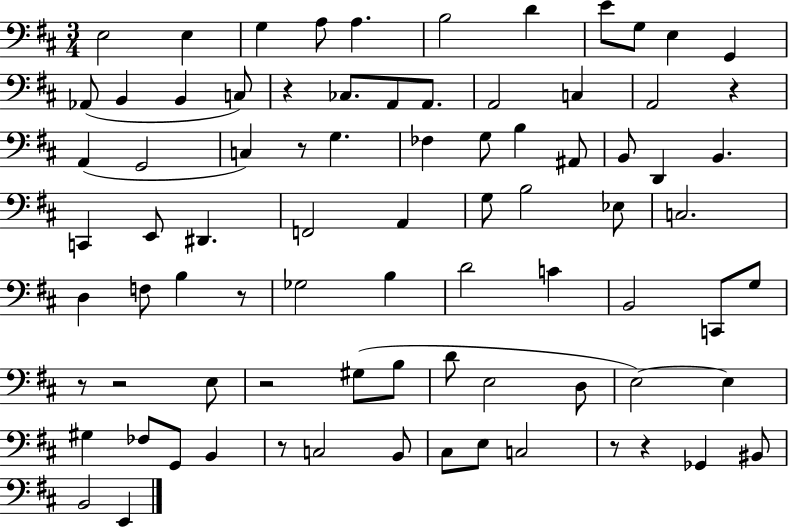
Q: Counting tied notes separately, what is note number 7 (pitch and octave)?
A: D4